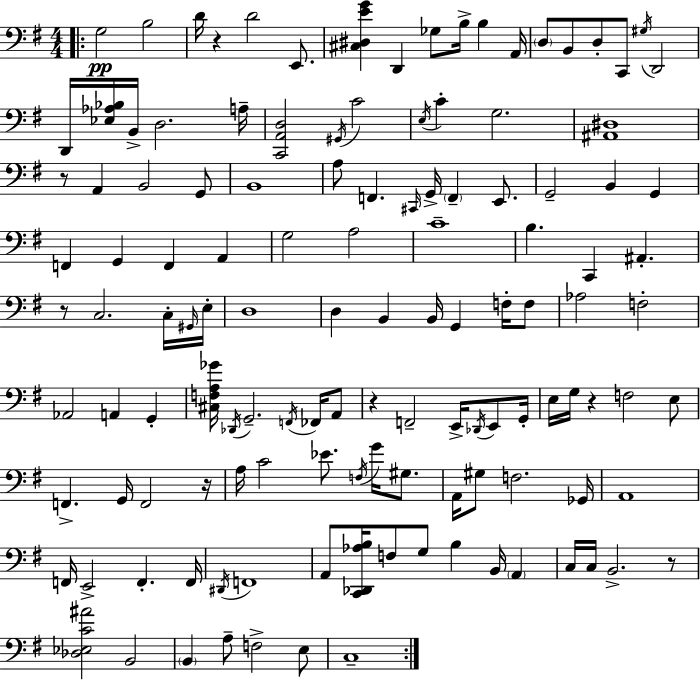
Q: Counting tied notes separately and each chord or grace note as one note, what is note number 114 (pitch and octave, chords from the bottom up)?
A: [Db3,Eb3,C4,A#4]